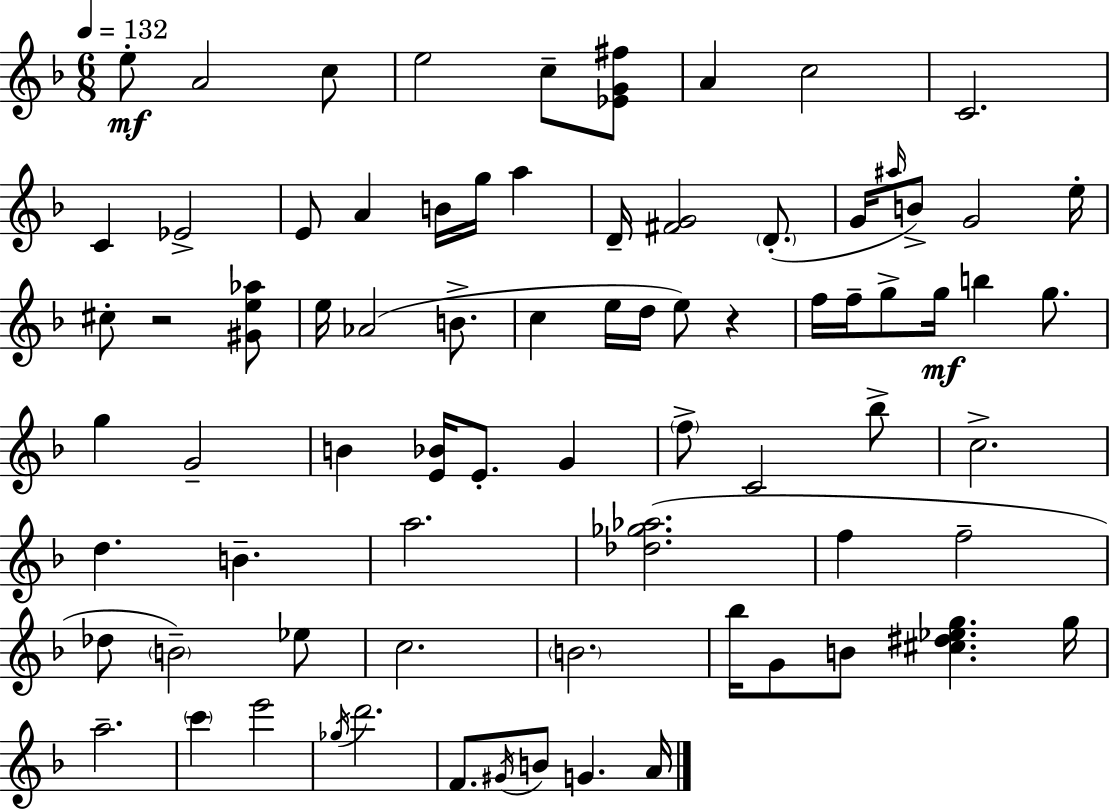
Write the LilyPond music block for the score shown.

{
  \clef treble
  \numericTimeSignature
  \time 6/8
  \key d \minor
  \tempo 4 = 132
  e''8-.\mf a'2 c''8 | e''2 c''8-- <ees' g' fis''>8 | a'4 c''2 | c'2. | \break c'4 ees'2-> | e'8 a'4 b'16 g''16 a''4 | d'16-- <fis' g'>2 \parenthesize d'8.-.( | g'16 \grace { ais''16 } b'8->) g'2 e''16-. | \break cis''8-. r2 <gis' e'' aes''>8 | e''16 aes'2( b'8.-> | c''4 e''16 d''16 e''8) r4 | f''16 f''16-- g''8-> g''16\mf b''4 g''8. | \break g''4 g'2-- | b'4 <e' bes'>16 e'8.-. g'4 | \parenthesize f''8-> c'2 bes''8-> | c''2.-> | \break d''4. b'4.-- | a''2. | <des'' ges'' aes''>2.( | f''4 f''2-- | \break des''8 \parenthesize b'2--) ees''8 | c''2. | \parenthesize b'2. | bes''16 g'8 b'8 <cis'' dis'' ees'' g''>4. g''16 | \break a''2.-- | \parenthesize c'''4 e'''2 | \acciaccatura { ges''16 } d'''2. | f'8. \acciaccatura { gis'16 } b'8 g'4. a'16 | \break \bar "|."
}